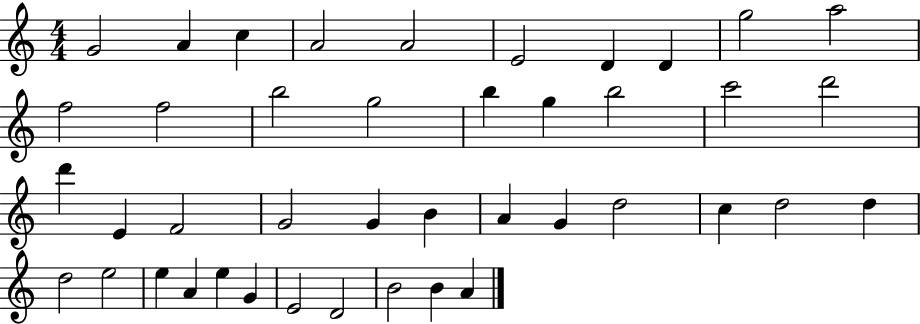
{
  \clef treble
  \numericTimeSignature
  \time 4/4
  \key c \major
  g'2 a'4 c''4 | a'2 a'2 | e'2 d'4 d'4 | g''2 a''2 | \break f''2 f''2 | b''2 g''2 | b''4 g''4 b''2 | c'''2 d'''2 | \break d'''4 e'4 f'2 | g'2 g'4 b'4 | a'4 g'4 d''2 | c''4 d''2 d''4 | \break d''2 e''2 | e''4 a'4 e''4 g'4 | e'2 d'2 | b'2 b'4 a'4 | \break \bar "|."
}